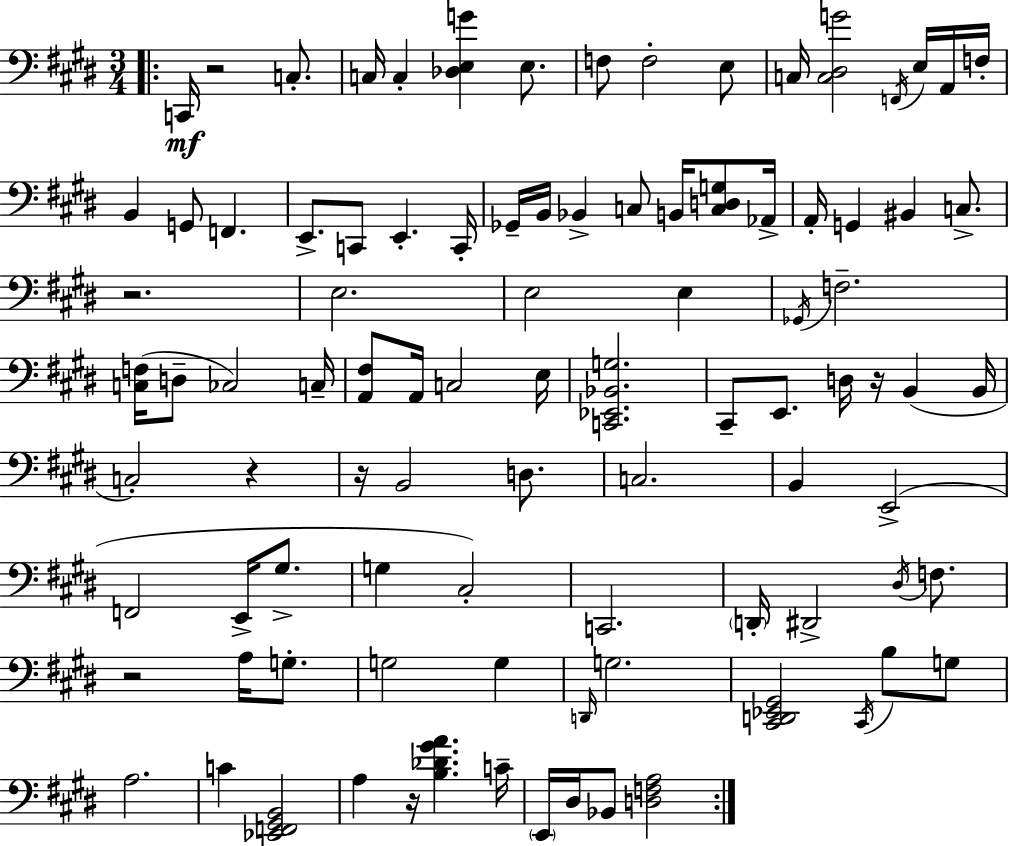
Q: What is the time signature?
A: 3/4